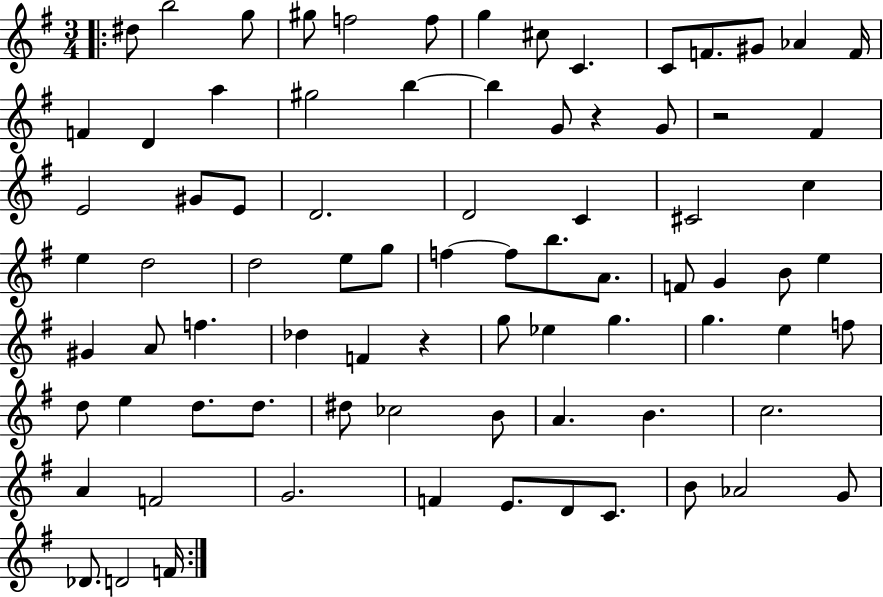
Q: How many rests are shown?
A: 3